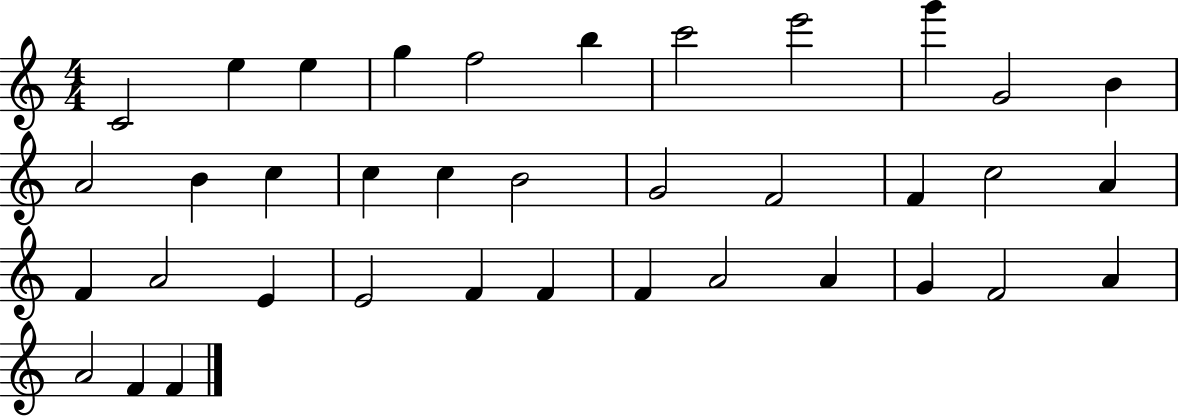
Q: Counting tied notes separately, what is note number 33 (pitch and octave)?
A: F4